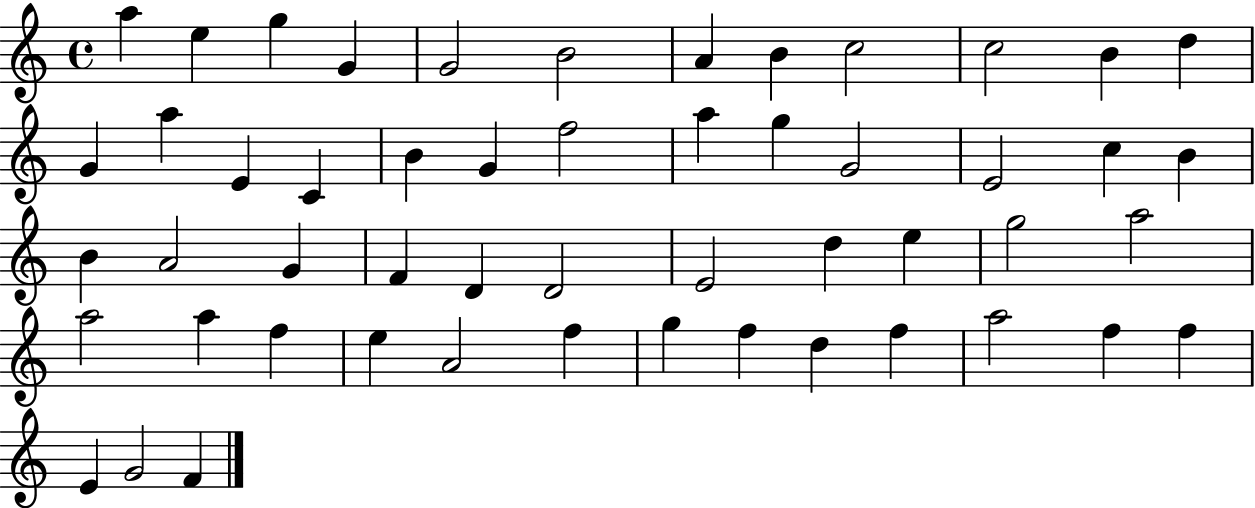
A5/q E5/q G5/q G4/q G4/h B4/h A4/q B4/q C5/h C5/h B4/q D5/q G4/q A5/q E4/q C4/q B4/q G4/q F5/h A5/q G5/q G4/h E4/h C5/q B4/q B4/q A4/h G4/q F4/q D4/q D4/h E4/h D5/q E5/q G5/h A5/h A5/h A5/q F5/q E5/q A4/h F5/q G5/q F5/q D5/q F5/q A5/h F5/q F5/q E4/q G4/h F4/q